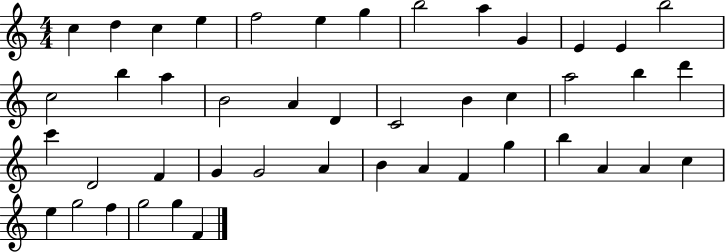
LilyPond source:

{
  \clef treble
  \numericTimeSignature
  \time 4/4
  \key c \major
  c''4 d''4 c''4 e''4 | f''2 e''4 g''4 | b''2 a''4 g'4 | e'4 e'4 b''2 | \break c''2 b''4 a''4 | b'2 a'4 d'4 | c'2 b'4 c''4 | a''2 b''4 d'''4 | \break c'''4 d'2 f'4 | g'4 g'2 a'4 | b'4 a'4 f'4 g''4 | b''4 a'4 a'4 c''4 | \break e''4 g''2 f''4 | g''2 g''4 f'4 | \bar "|."
}